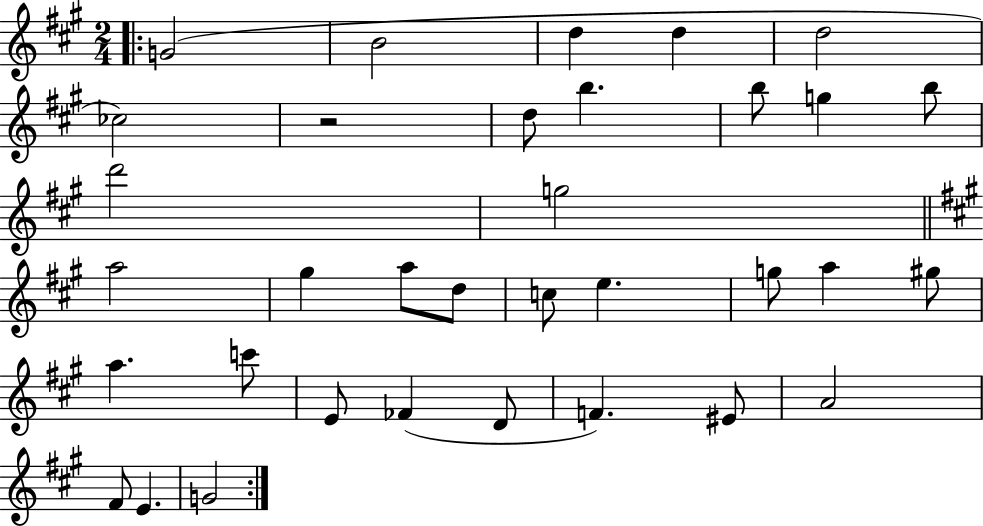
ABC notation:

X:1
T:
M:2/4
L:1/8
K:A
|: (=G4 | B4 | d2 d2 | d4 |
_c4) | z4 | d b3 | b =g2 b |
d'4 | =g4 ||
K:A
a4 | g2 a d | =c e3 | =g a2 ^g |
a3 =c' | E (_F2 D | =F3) ^E | A4 |
F E3 | =G4 :|